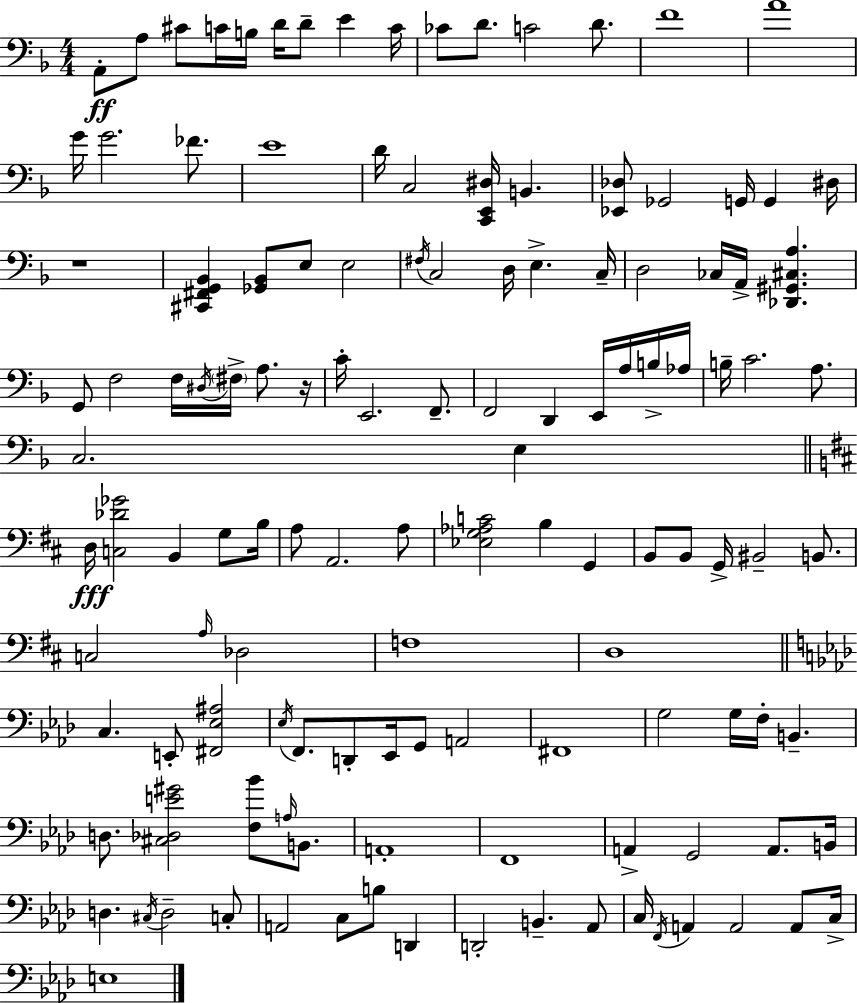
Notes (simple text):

A2/e A3/e C#4/e C4/s B3/s D4/s D4/e E4/q C4/s Cb4/e D4/e. C4/h D4/e. F4/w A4/w G4/s G4/h. Fb4/e. E4/w D4/s C3/h [C2,E2,D#3]/s B2/q. [Eb2,Db3]/e Gb2/h G2/s G2/q D#3/s R/w [C#2,F#2,G2,Bb2]/q [Gb2,Bb2]/e E3/e E3/h {F#3/s} C3/h D3/s E3/q. C3/s D3/h Cb3/s A2/s [Db2,G#2,C#3,A3]/q. G2/e F3/h F3/s {D#3/s} F#3/s A3/e. R/s C4/s E2/h. F2/e. F2/h D2/q E2/s A3/s B3/s Ab3/s B3/s C4/h. A3/e. C3/h. E3/q D3/s [C3,Db4,Gb4]/h B2/q G3/e B3/s A3/e A2/h. A3/e [Eb3,G3,Ab3,C4]/h B3/q G2/q B2/e B2/e G2/s B#2/h B2/e. C3/h {A3/s} Db3/h F3/w D3/w C3/q. E2/e [F#2,Eb3,A#3]/h {Eb3/s} F2/e. D2/e Eb2/s G2/e A2/h F#2/w G3/h G3/s F3/s B2/q. D3/e. [C#3,Db3,E4,G#4]/h [F3,Bb4]/e {A3/s} B2/e. A2/w F2/w A2/q G2/h A2/e. B2/s D3/q. {C#3/s} D3/h C3/e A2/h C3/e B3/e D2/q D2/h B2/q. Ab2/e C3/s {F2/s} A2/q A2/h A2/e C3/s E3/w